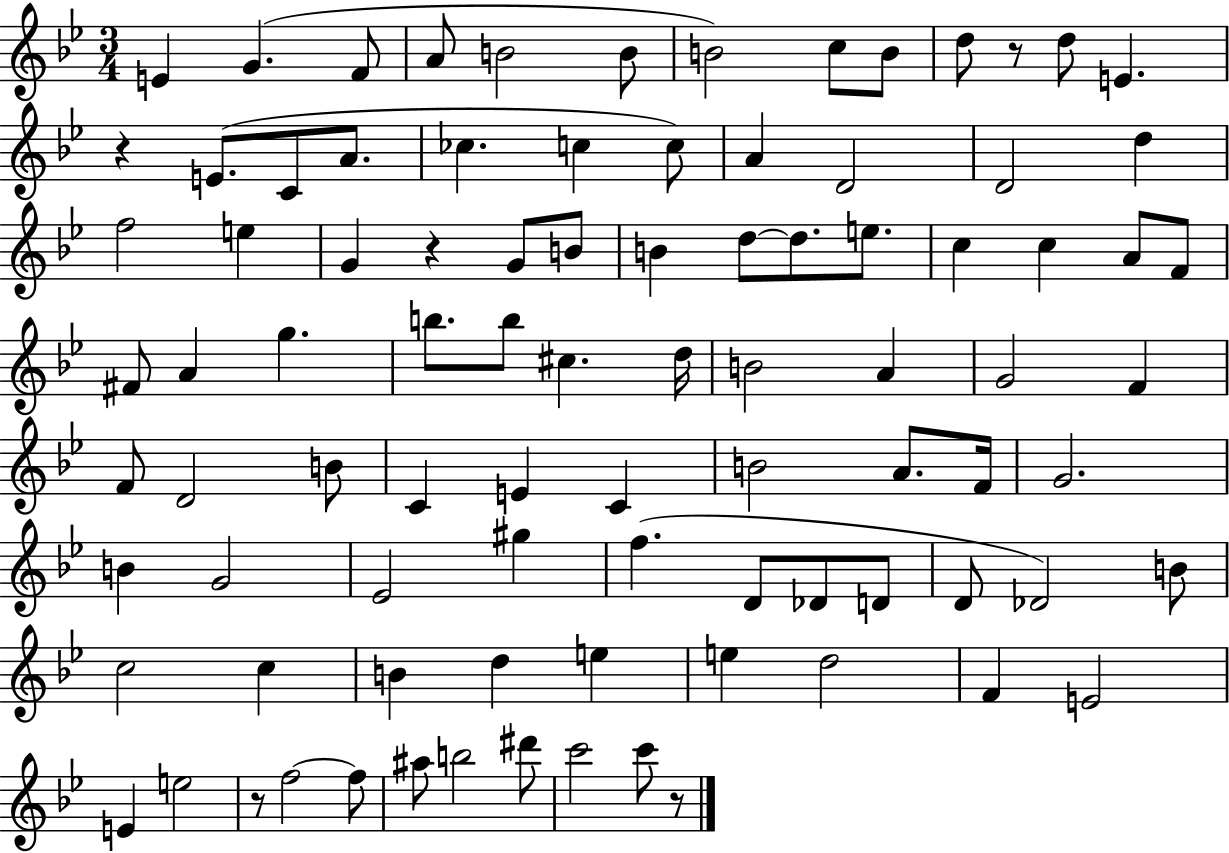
X:1
T:
M:3/4
L:1/8
K:Bb
=E2 (G3 F | A =B4 =B | =B4) c =B | d z d =E3 |
z2 (=E3/2 C A3/2 | _c3 =c2 =c) | A2 D4 | D4 d2 |
f4 =e2 | G2 z2 G =B | =B2 d- d3/2 =e3/2 | c2 c2 A F |
^F A2 g3 | =b3/2 =b ^c3 d/2 | =B4 A2 | G4 F2 |
F D4 =B | C2 =E2 C2 | =B4 A3/2 F/2 | G6 |
=B2 G4 | E4 ^g2 | (f3 D _D =D | D _D4) =B |
c4 c2 | =B2 d2 =e2 | =e2 d4 | F2 =E4 |
=E2 =e4 | z f4- f | ^a =b4 ^d' | c'4 c' z |]